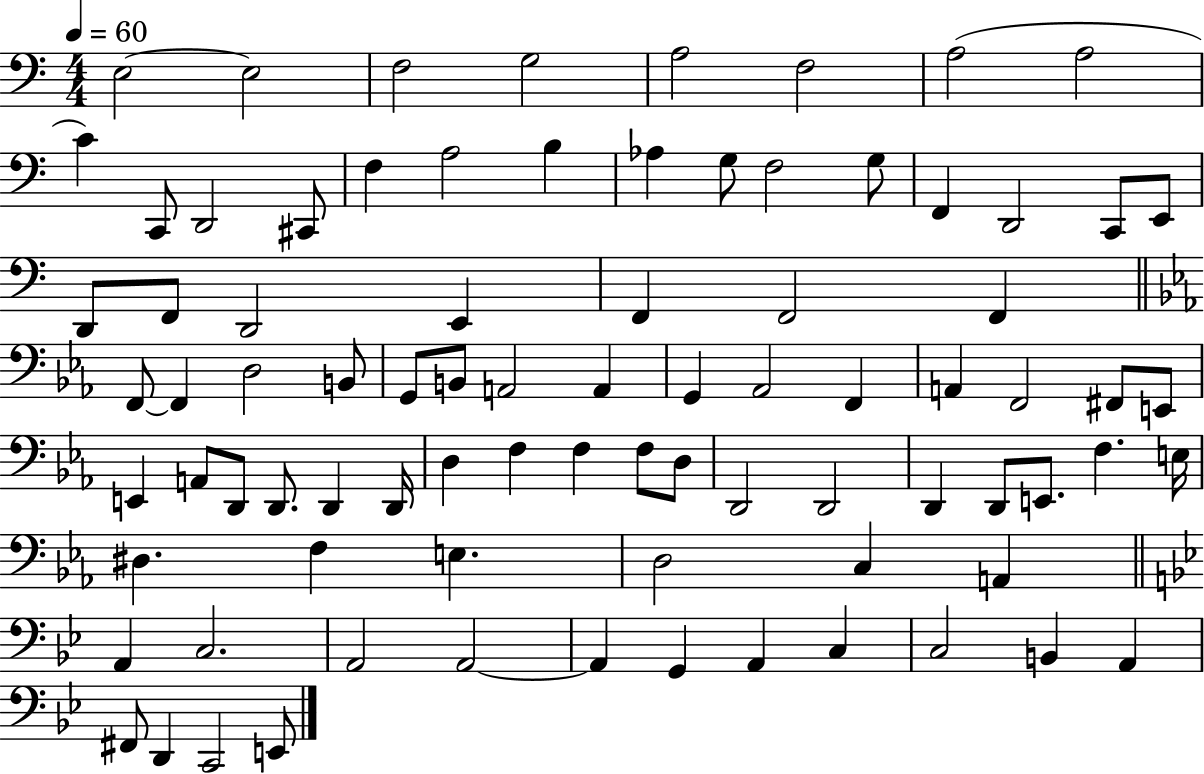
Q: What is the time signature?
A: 4/4